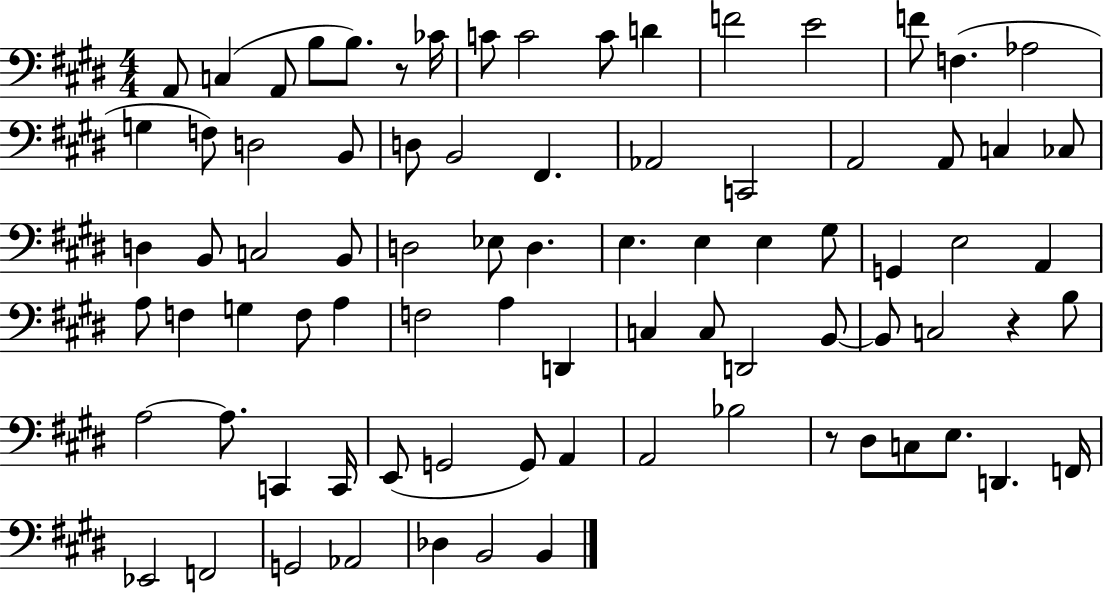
{
  \clef bass
  \numericTimeSignature
  \time 4/4
  \key e \major
  a,8 c4( a,8 b8 b8.) r8 ces'16 | c'8 c'2 c'8 d'4 | f'2 e'2 | f'8 f4.( aes2 | \break g4 f8) d2 b,8 | d8 b,2 fis,4. | aes,2 c,2 | a,2 a,8 c4 ces8 | \break d4 b,8 c2 b,8 | d2 ees8 d4. | e4. e4 e4 gis8 | g,4 e2 a,4 | \break a8 f4 g4 f8 a4 | f2 a4 d,4 | c4 c8 d,2 b,8~ | b,8 c2 r4 b8 | \break a2~ a8. c,4 c,16 | e,8( g,2 g,8) a,4 | a,2 bes2 | r8 dis8 c8 e8. d,4. f,16 | \break ees,2 f,2 | g,2 aes,2 | des4 b,2 b,4 | \bar "|."
}